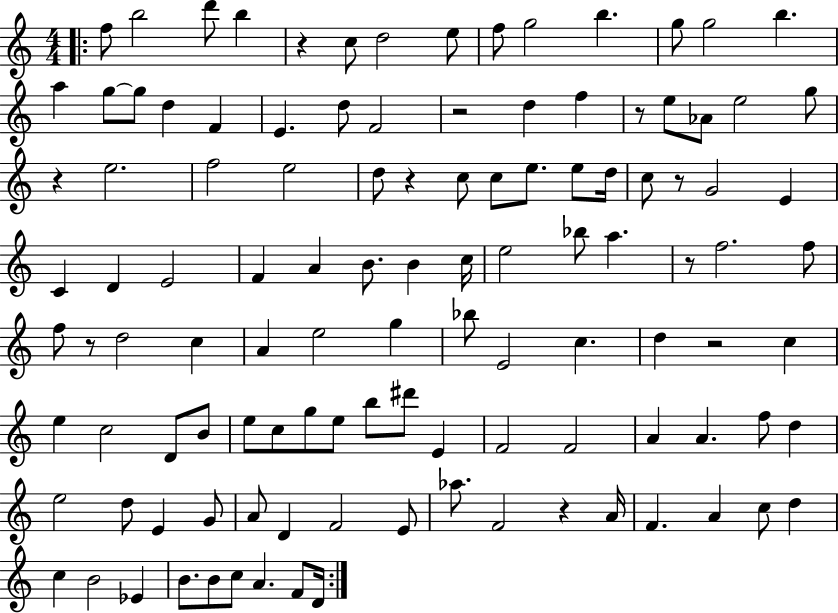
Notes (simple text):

F5/e B5/h D6/e B5/q R/q C5/e D5/h E5/e F5/e G5/h B5/q. G5/e G5/h B5/q. A5/q G5/e G5/e D5/q F4/q E4/q. D5/e F4/h R/h D5/q F5/q R/e E5/e Ab4/e E5/h G5/e R/q E5/h. F5/h E5/h D5/e R/q C5/e C5/e E5/e. E5/e D5/s C5/e R/e G4/h E4/q C4/q D4/q E4/h F4/q A4/q B4/e. B4/q C5/s E5/h Bb5/e A5/q. R/e F5/h. F5/e F5/e R/e D5/h C5/q A4/q E5/h G5/q Bb5/e E4/h C5/q. D5/q R/h C5/q E5/q C5/h D4/e B4/e E5/e C5/e G5/e E5/e B5/e D#6/e E4/q F4/h F4/h A4/q A4/q. F5/e D5/q E5/h D5/e E4/q G4/e A4/e D4/q F4/h E4/e Ab5/e. F4/h R/q A4/s F4/q. A4/q C5/e D5/q C5/q B4/h Eb4/q B4/e. B4/e C5/e A4/q. F4/e D4/s